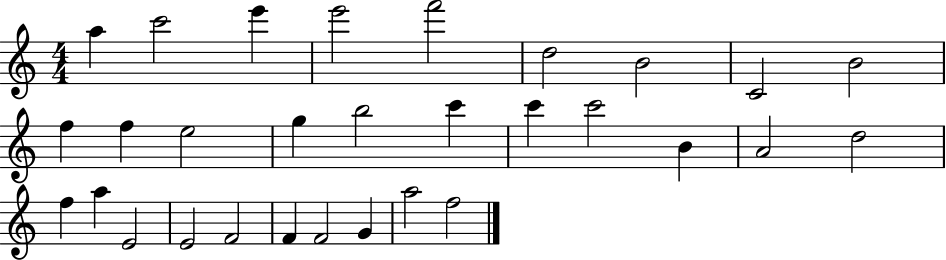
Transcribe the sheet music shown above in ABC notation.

X:1
T:
M:4/4
L:1/8
K:C
a2 c'4 e'2 | e'4 f'4 | d4 B4 | C4 B4 |
f2 f2 e4 | g2 b4 c'2 | c'2 c'4 B2 | A4 d4 |
f2 a2 E4 | E4 F4 | F2 F4 G2 | a4 f4 |]